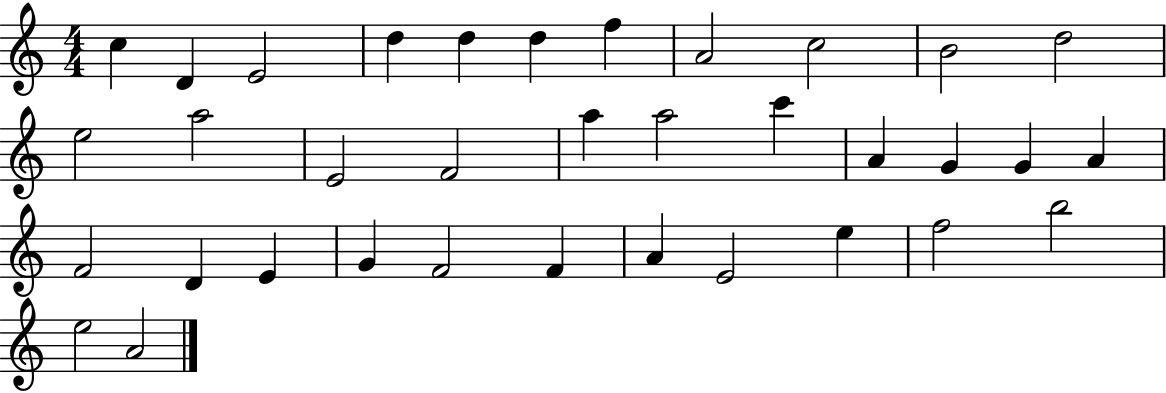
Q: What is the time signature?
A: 4/4